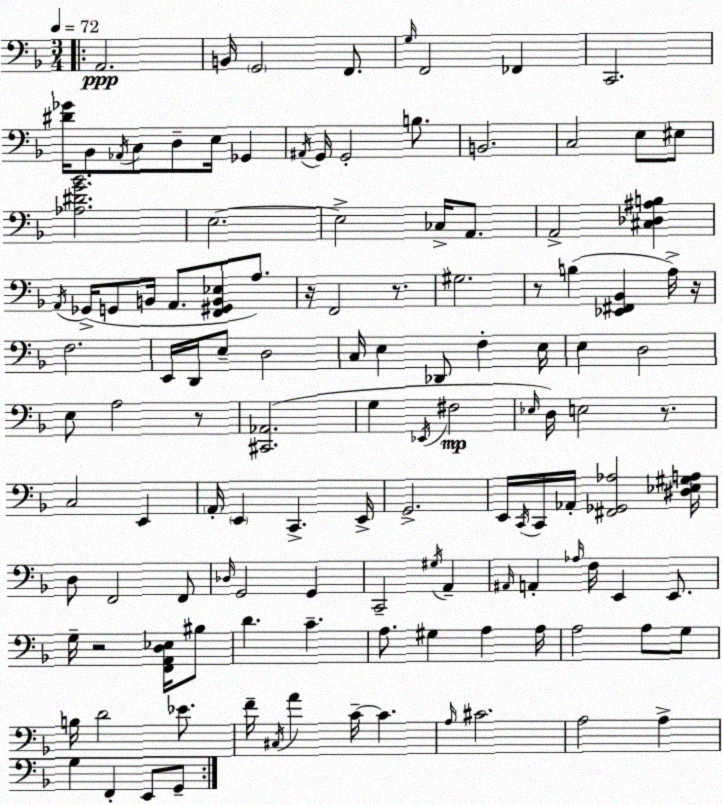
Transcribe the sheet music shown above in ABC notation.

X:1
T:
M:3/4
L:1/8
Q:1/4=72
K:F clef=bass
|: !ppp!A,,6 | =B,,/2 G,,4 F,,3/2 | {G,/2} F,,4 _F,,2 | C,,6 |
[^D_G]/2 B,, {/_A,,/2} C, !tenuto!=D, E,/2 _G,,2 | {/^A,,/2} G,,/2 .G,,4 =B,3/2 | =B,,6 | C,4 E, ^E, |
[_A,^DGB]6 | E,6- | !accent!E,4 !accent!_C,/2 A,,3/2 | !accent!A,,4 [^C,_D,^A,=B,]2 |
{/A,,/2} (!accent!_G,,/2 =G,, =B,,/2 A,,3/2 [F,,^G,,=B,,_E,] A,3/2) | z/2 F,,4 z3/2 | ^G,6 | z (=B,2 [_E,,^F,,_B,,]2 !accent!A,/2) z/2 |
F,6 | E,,/2 D,,/2 !tenuto!E, D,4 | C,/2 E,2 _D,, .F,2 E,/2 | E,2 D,4 |
E, A,4 z | ([^C,,_A,,]6 | G,2 {/_E,,/2} !mp!^F,4 | {_E,/2} D,/2) =E,4 z3/2 |
C,4 E,,2 | .A,,/2 E,,2 !accent!C,,3 !accent!E,,/2 | !accent!G,,6 | E,,/2 {/C,,/2} C,,/2 ._A,,/2 [^F,,_G,,_A,]4 [^D,_E,^G,=A,]/2 |
D, F,,4 F,, | {_D,/2} G,,4 G,,2 | !tenuto!C,,4 {/^G,/2} !tenuto!A,,2 | {^A,,/2} .=A,,2 {_A,/2} F,/2 E,,2 E,,3/2 |
!tenuto!G,/2 z4 [F,,A,,D,_E,]/2 ^B, | D3 !tenuto!C3 | A,3/2 ^G,2 A,2 A,/2 | A,4 A, G, |
=B,/2 D4 _E3/2 | !tenuto!F/2 {/^C,/2} A2 !tenuto!=C/2- =C3 | {A,/2} ^C6 | A,4 !accent!A,2 |
G,2 .F,,2 E,, !tenuto!G,, :|